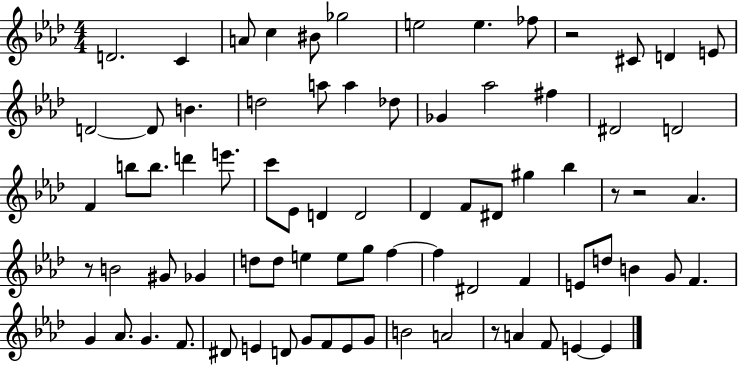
X:1
T:
M:4/4
L:1/8
K:Ab
=D6 C2 | =A c2 ^B _g4 | =e4 =e3 _f | z4 ^C =D2 =E |
=D4- =D =B3 | =d4 =a =a2 _d | _G2 a4 ^f2 | ^D4 =D4 |
F2 =b =b3/2 =d'2 =e'3/2 | c' E =D2 =D4 | D2 F ^D ^g2 b2 | z z4 A3 |
z =B4 ^G _G2 | =d =d =e2 =e g f2- | f2 ^D4 F2 | =E =d =B2 G F3 |
G2 A3/2 G3 F3/2 | ^D =E2 =D G F =E G | =B4 =A4 | z =A2 F =E2- =E2 |]